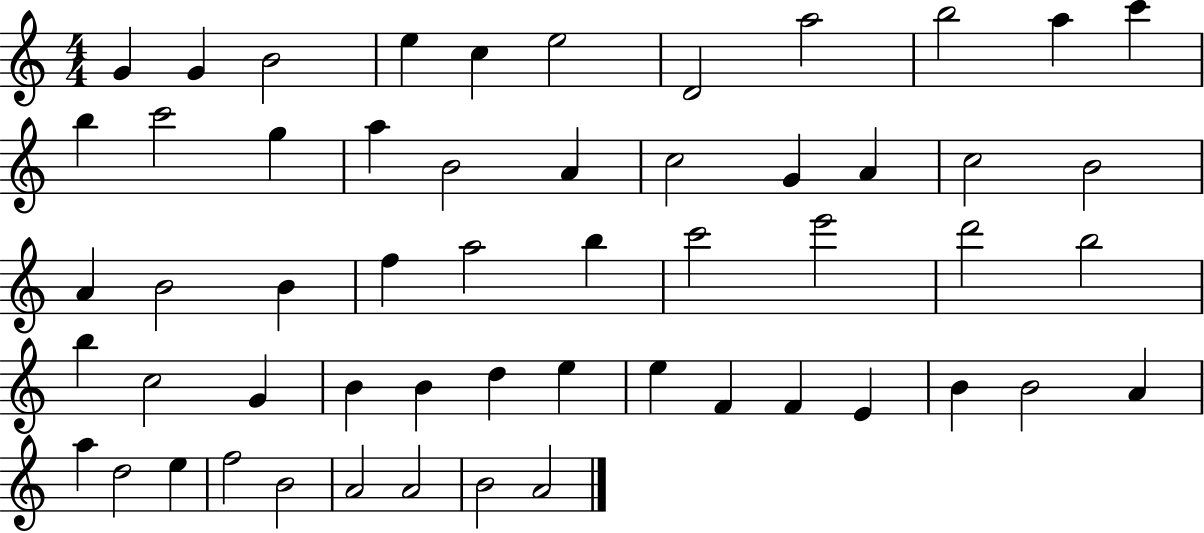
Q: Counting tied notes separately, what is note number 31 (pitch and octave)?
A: D6